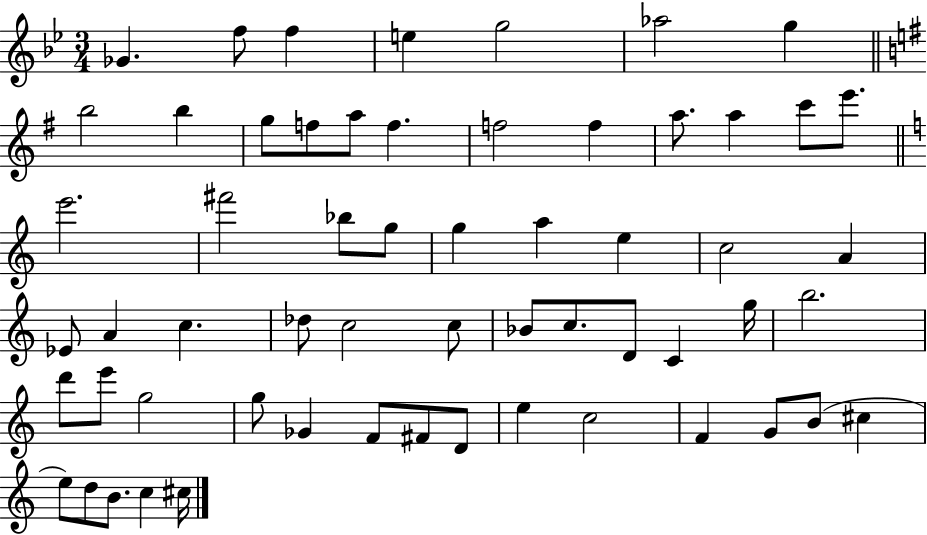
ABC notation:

X:1
T:
M:3/4
L:1/8
K:Bb
_G3 f f2 | =e2 g4 | _a4 g2 ||
K:Em
b4 b2 | g =f a =f3 | =f4 =f2 | a3/2 a2 c' e'3/2 ||
K:Am
e'6 | ^f'4 _b g | g2 a2 e2 | c4 A2 |
_E A2 c3 | _d c4 c | _B c3/2 D C2 g/2 | b6 |
d' e' g4 | g _G2 F ^F D | e2 c4 | F2 G (B ^c2 |
e) d B3/2 c2 ^c/2 |]